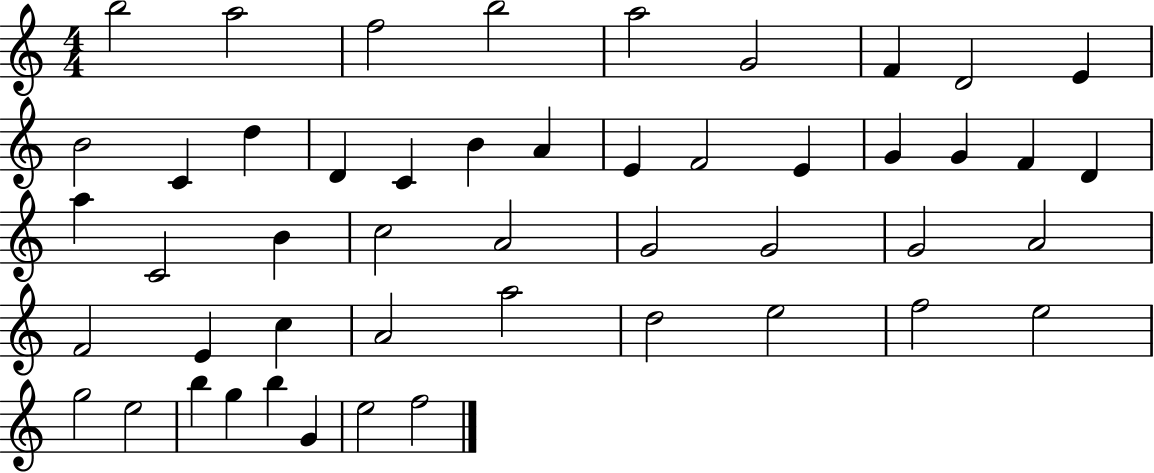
B5/h A5/h F5/h B5/h A5/h G4/h F4/q D4/h E4/q B4/h C4/q D5/q D4/q C4/q B4/q A4/q E4/q F4/h E4/q G4/q G4/q F4/q D4/q A5/q C4/h B4/q C5/h A4/h G4/h G4/h G4/h A4/h F4/h E4/q C5/q A4/h A5/h D5/h E5/h F5/h E5/h G5/h E5/h B5/q G5/q B5/q G4/q E5/h F5/h